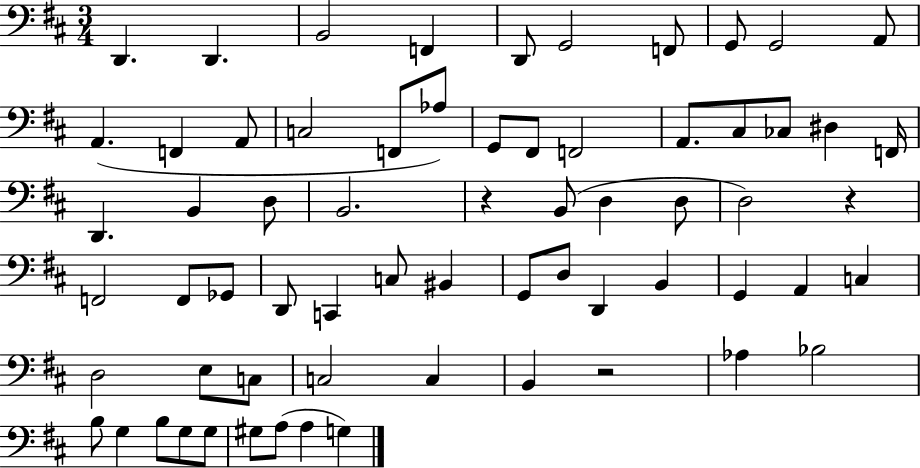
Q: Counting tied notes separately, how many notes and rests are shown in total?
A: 66